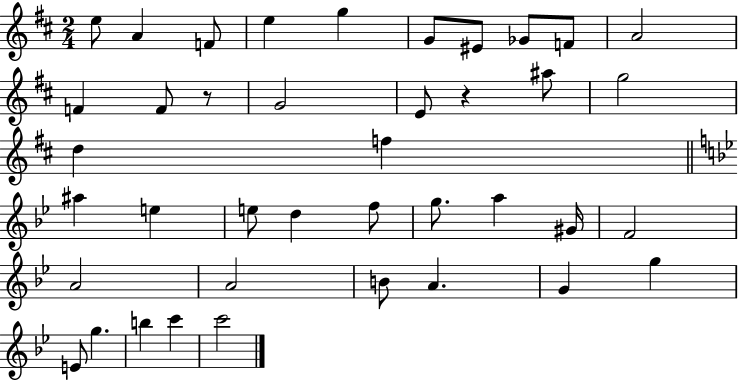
{
  \clef treble
  \numericTimeSignature
  \time 2/4
  \key d \major
  e''8 a'4 f'8 | e''4 g''4 | g'8 eis'8 ges'8 f'8 | a'2 | \break f'4 f'8 r8 | g'2 | e'8 r4 ais''8 | g''2 | \break d''4 f''4 | \bar "||" \break \key bes \major ais''4 e''4 | e''8 d''4 f''8 | g''8. a''4 gis'16 | f'2 | \break a'2 | a'2 | b'8 a'4. | g'4 g''4 | \break e'8 g''4. | b''4 c'''4 | c'''2 | \bar "|."
}